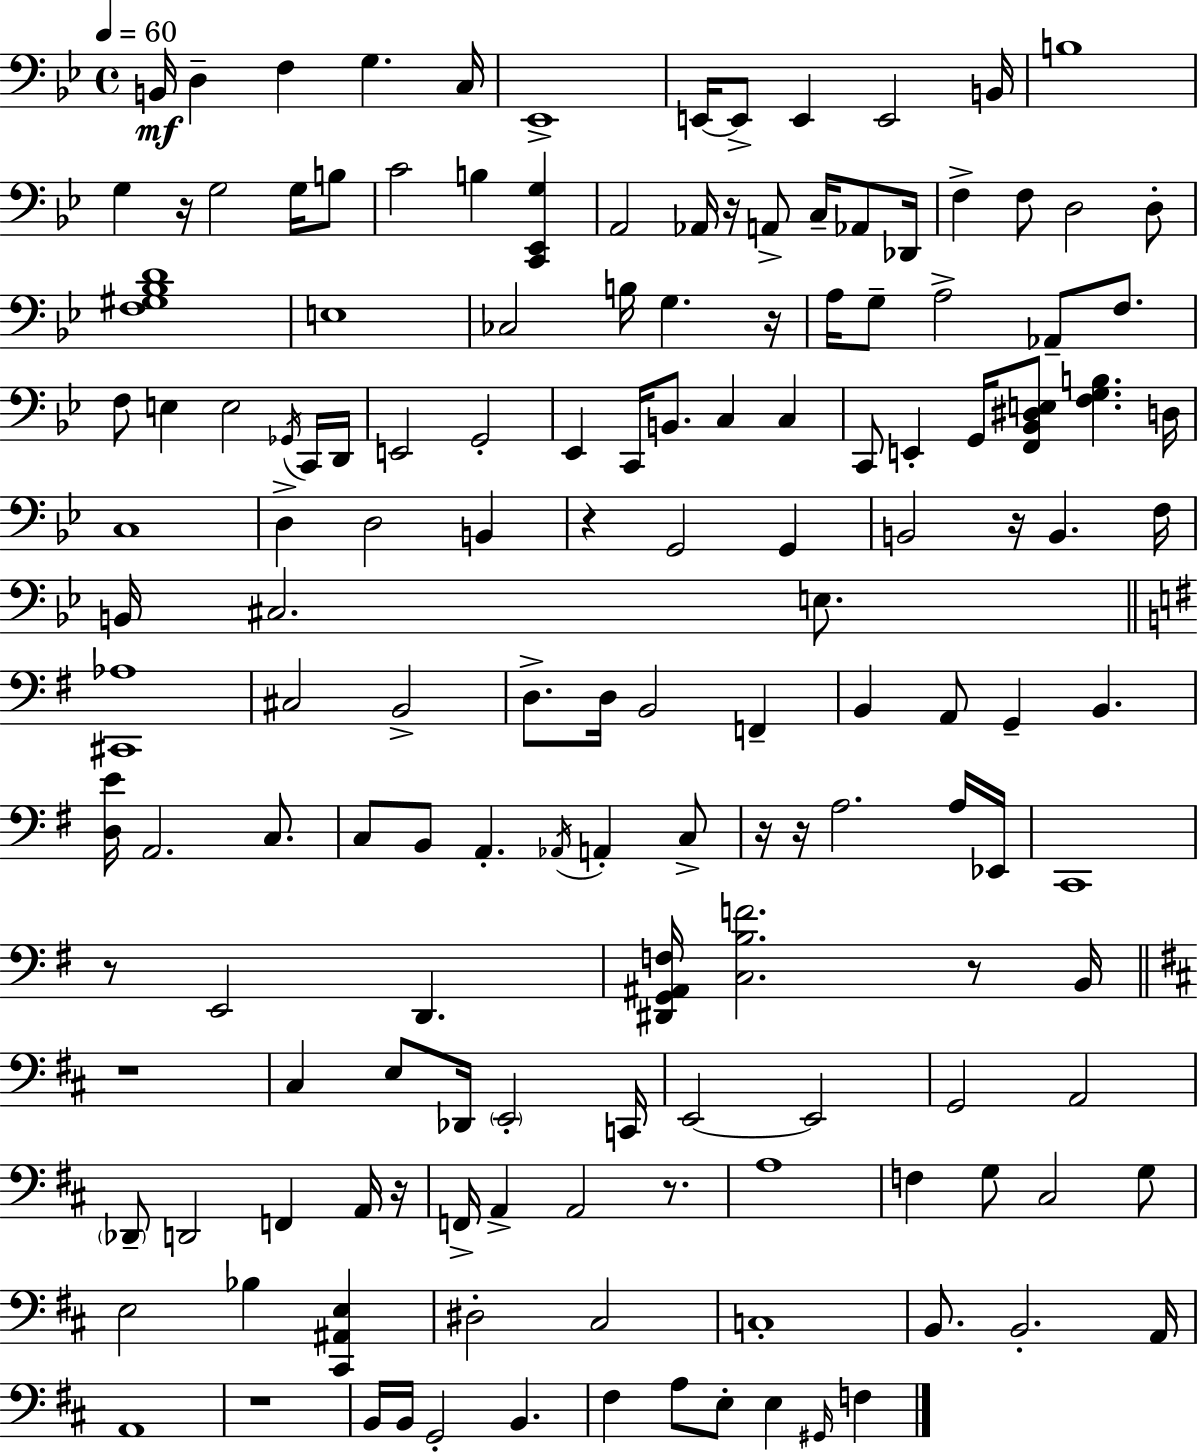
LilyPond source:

{
  \clef bass
  \time 4/4
  \defaultTimeSignature
  \key g \minor
  \tempo 4 = 60
  b,16\mf d4-- f4 g4. c16 | ees,1-> | e,16~ e,8-> e,4 e,2 b,16 | b1 | \break g4 r16 g2 g16 b8 | c'2 b4 <c, ees, g>4 | a,2 aes,16 r16 a,8-> c16-- aes,8 des,16 | f4-> f8 d2 d8-. | \break <f gis bes d'>1 | e1 | ces2 b16 g4. r16 | a16 g8-- a2-> aes,8-- f8. | \break f8 e4 e2 \acciaccatura { ges,16 } c,16 d,16 | e,2 g,2-. | ees,4 c,16 b,8. c4 c4 | c,8 e,4-. g,16 <f, bes, dis e>8 <f g b>4. d16 | \break c1 | d4-> d2 b,4 | r4 g,2 g,4 | b,2 r16 b,4. f16 | \break b,16 cis2. e8. | \bar "||" \break \key g \major <cis, aes>1 | cis2 b,2-> | d8.-> d16 b,2 f,4-- | b,4 a,8 g,4-- b,4. | \break <d e'>16 a,2. c8. | c8 b,8 a,4.-. \acciaccatura { aes,16 } a,4-. c8-> | r16 r16 a2. a16 ees,16 | c,1 | \break r8 e,2 d,4. | <dis, g, ais, f>16 <c b f'>2. r8 b,16 | \bar "||" \break \key d \major r1 | cis4 e8 des,16 \parenthesize e,2-. c,16 | e,2~ e,2 | g,2 a,2 | \break \parenthesize des,8-- d,2 f,4 a,16 r16 | f,16-> a,4-> a,2 r8. | a1 | f4 g8 cis2 g8 | \break e2 bes4 <cis, ais, e>4 | dis2-. cis2 | c1-. | b,8. b,2.-. a,16 | \break a,1 | r1 | b,16 b,16 g,2-. b,4. | fis4 a8 e8-. e4 \grace { gis,16 } f4 | \break \bar "|."
}